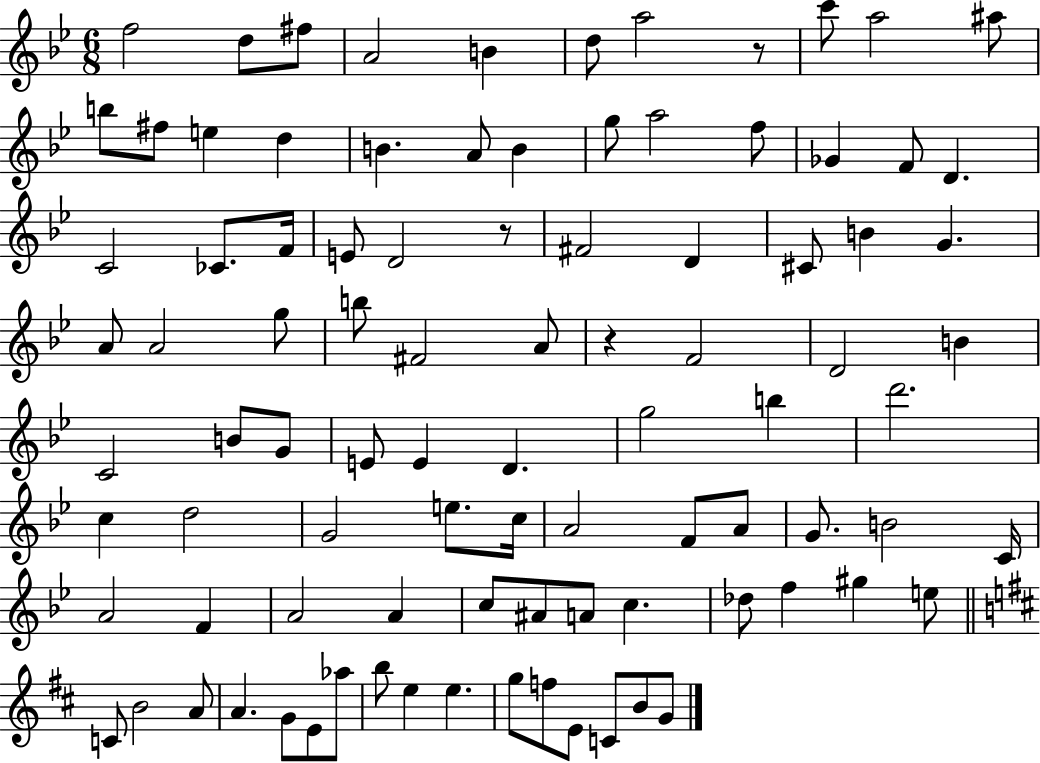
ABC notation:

X:1
T:
M:6/8
L:1/8
K:Bb
f4 d ^f | A4 =B2 | d a4 z | c' a4 ^a |
=b ^f =e2 d2 | =B3 A =B2 | g a4 f | _G2 F D3 |
C4 _C3/2 F/2 | =E D4 z | ^F4 D2 | ^C =B2 G3 |
A A4 g | =b ^F4 A | z2 F4 | D4 =B2 |
C4 =B G | =E =E2 D3 | g4 =b2 | d'6 |
c2 d4 | G4 =e3/2 c/2 | A4 F A | G3/2 =B4 C/2 |
A4 F2 | A4 A2 | c ^A =A c3 | _d f2 ^g2 =e ||
K:D
=C B4 A | A3 G E _a | b e2 e3 | g =f E =C B G |]